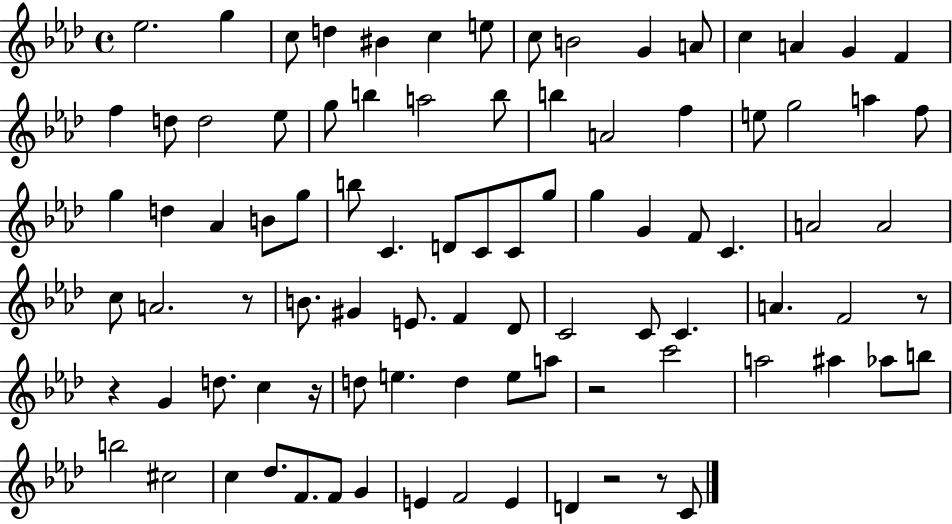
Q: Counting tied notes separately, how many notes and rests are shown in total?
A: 91